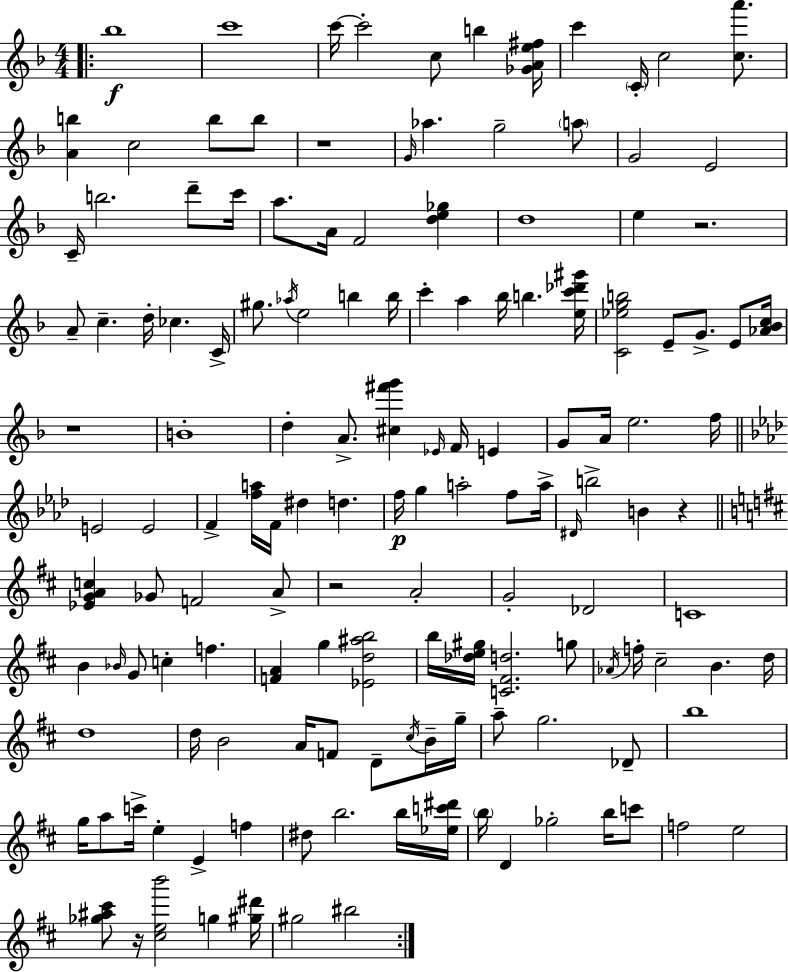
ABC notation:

X:1
T:
M:4/4
L:1/8
K:F
|: !f!b8 | c'8 | c'/2- .c'4 c =b2 [_GAe^f]/2 | c'2 .C/2 c4 [ca']3/2 |
[A=b]2 c4 =b =b | z8 | {G/2} _a3 !tenuto!g4 =a | G4 E4 |
!tenuto!C/2 =b6 !tenuto!d' c'/2 | a3/2 A/2 F4 [de_g]2 | d8 | e2 z6 |
!tenuto!A !tenuto!c3 .d/2 _c3 !accent!=C/2 | ^g3/2 {/_a/2} e4 =b2 =b/2 | .c'2 a2 b/2 =b3 [ec'_d'^g']/2 | [C_eg=b]4 !tenuto!=E !accent!G3/2 =E [_A_Bc]/2 |
z8 | .=B8 | .d2 !accent!A3/2 [^c^f'g']2 {_E/2} =F/2 =E2 | G A/2 e6 f/2 ||
K:Fm
=E4 =E4 | !accent!F2 [f=a]/2 F/2 ^d2 =d3 | !p!f/2 g2 .=a4 f !accent!=a/2 | {^D/2} !accent!=b4 =B2 z2 ||
K:Bm
[_EGA=c]2 _G =F4 !accent!A | z4 .A4 | .G4 _D4 | =C8 |
B2 {_B/2} G .=c2 =f3 | [=FA]2 g2 [_Ed^ab]4 | b/2 [_de^g]/2 [=CF=d]6 =g | {/_A/2} .=f/2 !tenuto!c4 B3 d/2 |
d8 | d/2 B4 A/2 =F !tenuto!D {/c/2} !tenuto!B/2 !tenuto!g/2 | !tenuto!a g6 !tenuto!_D | b8 |
g/2 a !accent!=c'/2 .e2 !accent!E2 =f2 | ^d b6 b/2 [_e=c'^d']/2 | b/2 D2 ._g4 b/2 =c' | =f4 e4 |
[_g^ac'] z/2 [ceb']4 =g2 [^g^d']/2 | ^g4 ^b4 :|